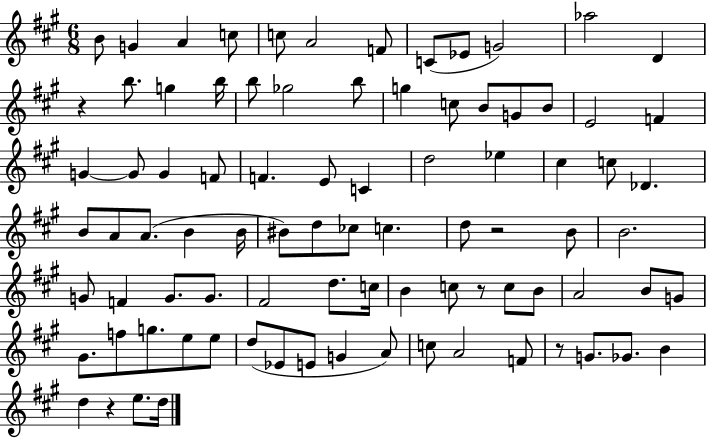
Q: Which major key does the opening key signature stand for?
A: A major